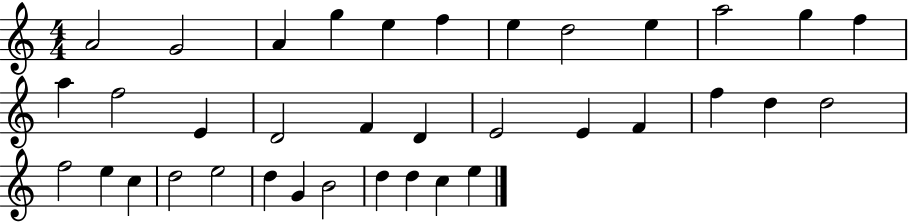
A4/h G4/h A4/q G5/q E5/q F5/q E5/q D5/h E5/q A5/h G5/q F5/q A5/q F5/h E4/q D4/h F4/q D4/q E4/h E4/q F4/q F5/q D5/q D5/h F5/h E5/q C5/q D5/h E5/h D5/q G4/q B4/h D5/q D5/q C5/q E5/q